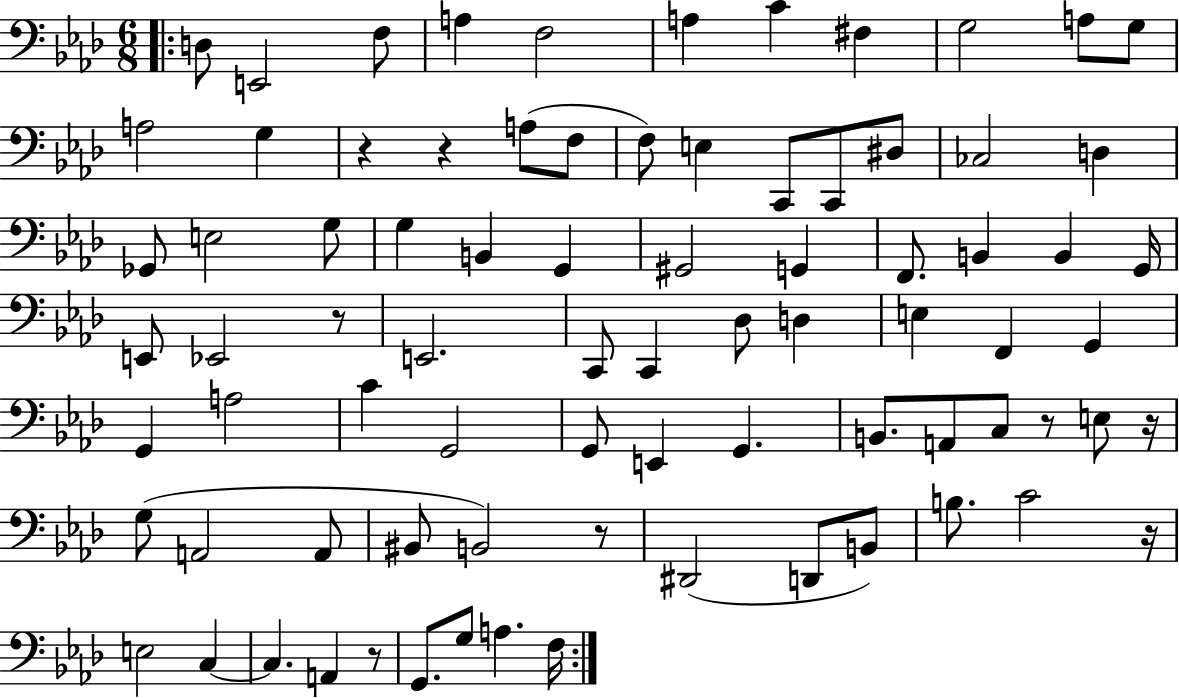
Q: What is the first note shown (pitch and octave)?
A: D3